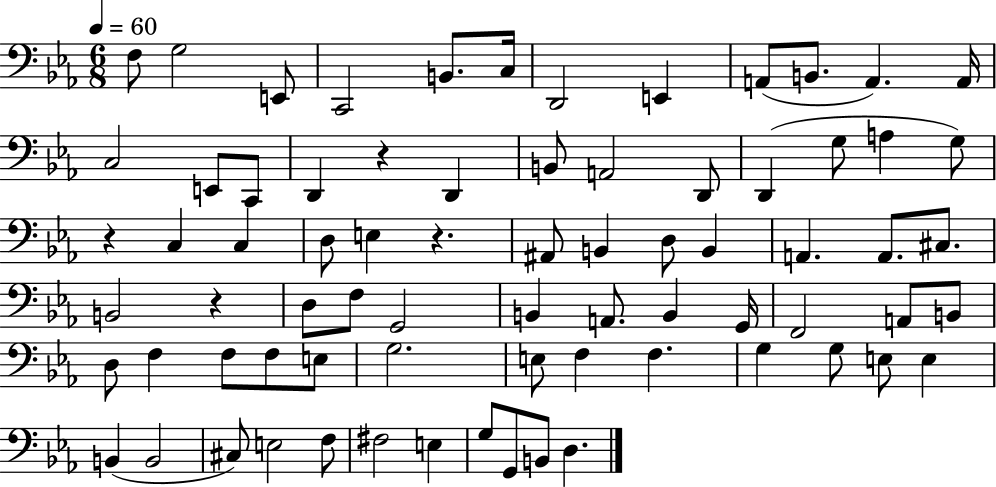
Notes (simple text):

F3/e G3/h E2/e C2/h B2/e. C3/s D2/h E2/q A2/e B2/e. A2/q. A2/s C3/h E2/e C2/e D2/q R/q D2/q B2/e A2/h D2/e D2/q G3/e A3/q G3/e R/q C3/q C3/q D3/e E3/q R/q. A#2/e B2/q D3/e B2/q A2/q. A2/e. C#3/e. B2/h R/q D3/e F3/e G2/h B2/q A2/e. B2/q G2/s F2/h A2/e B2/e D3/e F3/q F3/e F3/e E3/e G3/h. E3/e F3/q F3/q. G3/q G3/e E3/e E3/q B2/q B2/h C#3/e E3/h F3/e F#3/h E3/q G3/e G2/e B2/e D3/q.